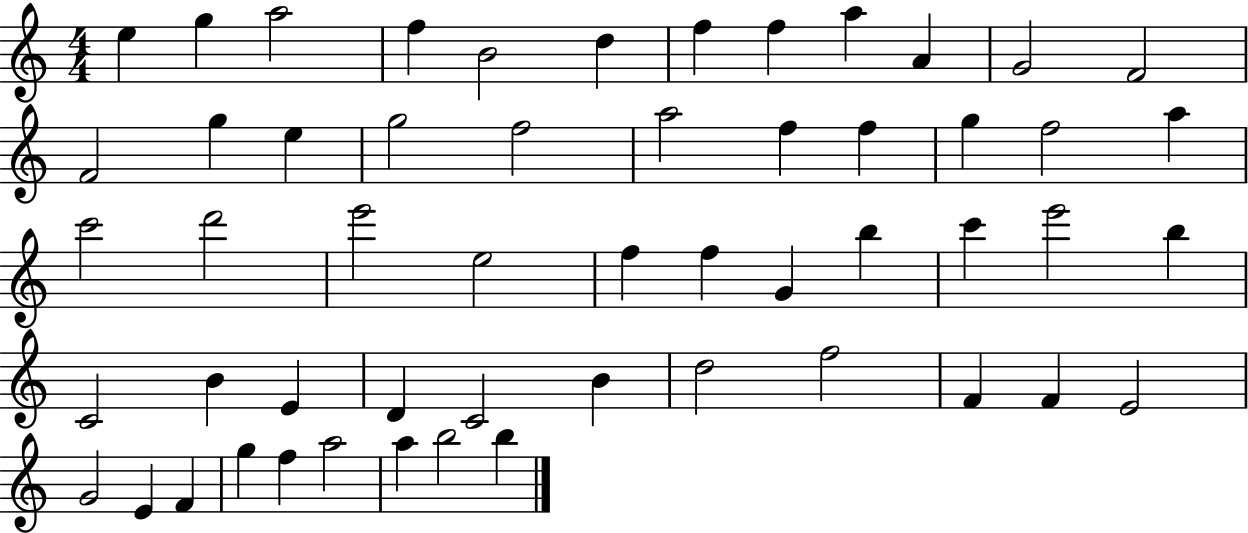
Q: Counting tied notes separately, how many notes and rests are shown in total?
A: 54